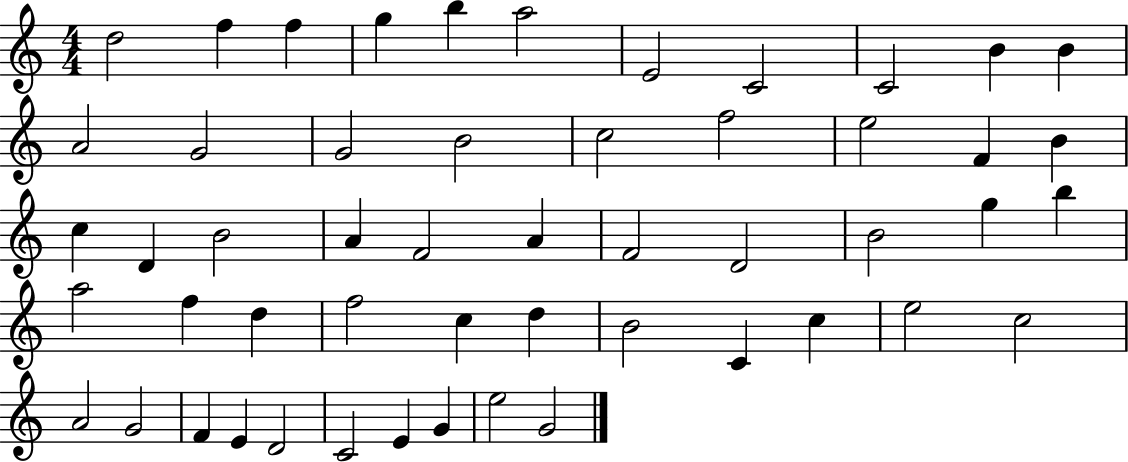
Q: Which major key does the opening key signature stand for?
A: C major